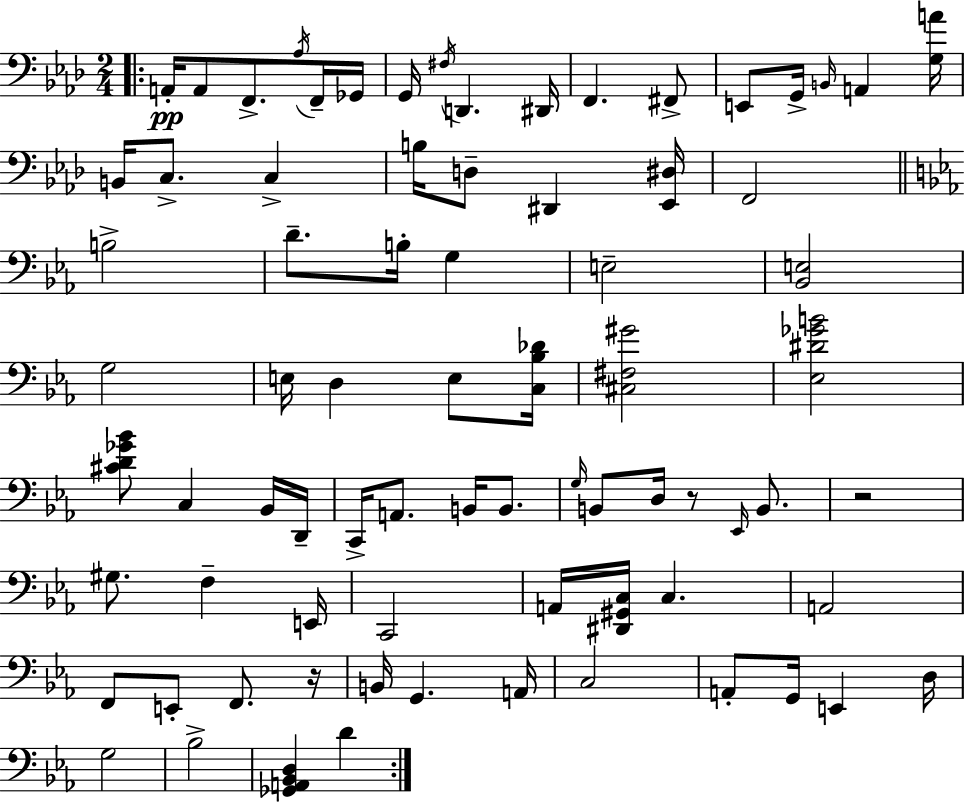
X:1
T:
M:2/4
L:1/8
K:Ab clef=bass
|: !pp!.=A,,/2 =A,, !accent!F,,3/2 {/_A,/2} !tenuto!F,,/2 _G,,/2 | G,,/2 {/^F,/2} =D,,3 ^D,,/2 | F,,3 !accent!^F,, | =E,, !accent!G,,/2 {=B,,/2} =A,,2 [G,=A]/2 |
=B,,/2 !accent!C,3/2 !accent!C,2 | =B,/2 !tenuto!=D, ^D,,2 [E,,^D,]/2 | F,,4 ||
K:Eb clef=bass
!accent!=B,4 | !tenuto!D3/2 .=B,/2 G,2 | !tenuto!=E,4 | [B,,=E,]4 |
G,4 | =E,/2 D,2 =E, [C,B,_D]/2 | [^C,^F,^G]4 | [E,^D_G=B]4 |
[^CD_GB] =C,2 B,,/2 !tenuto!D,,/2 | !accent!C,,/2 =A,,3/2 =B,,/2 =B,,3/2 | {G,/2} =B,, D,/2 z {E,,/2} =B,,3/2 | z4 |
^G,3/2 !tenuto!F,2 =E,,/2 | C,,4 | =A,,/2 [^D,,^G,,C,]/2 C,3 | =A,,4 |
F,, .=E,, F,,3/2 z/2 | =B,,/2 G,,3 =A,,/2 | C,4 | .=A,, G,,/2 =E,,2 D,/2 |
G,4 | !accent!B,4 | [_G,,=A,,B,,D,]2 D2 :|